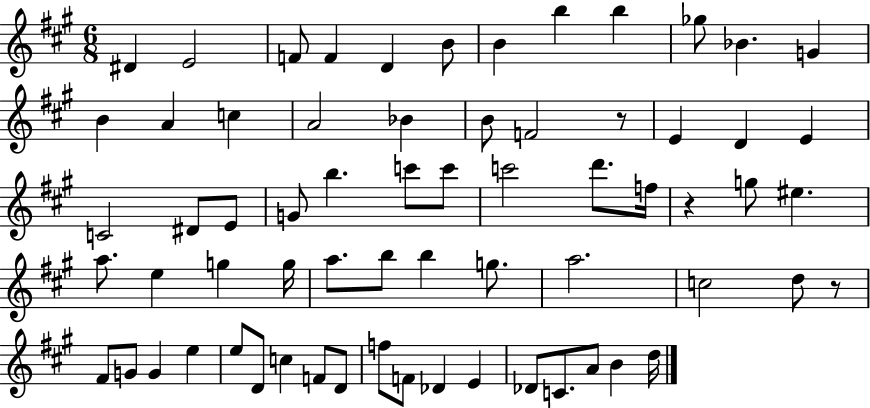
{
  \clef treble
  \numericTimeSignature
  \time 6/8
  \key a \major
  dis'4 e'2 | f'8 f'4 d'4 b'8 | b'4 b''4 b''4 | ges''8 bes'4. g'4 | \break b'4 a'4 c''4 | a'2 bes'4 | b'8 f'2 r8 | e'4 d'4 e'4 | \break c'2 dis'8 e'8 | g'8 b''4. c'''8 c'''8 | c'''2 d'''8. f''16 | r4 g''8 eis''4. | \break a''8. e''4 g''4 g''16 | a''8. b''8 b''4 g''8. | a''2. | c''2 d''8 r8 | \break fis'8 g'8 g'4 e''4 | e''8 d'8 c''4 f'8 d'8 | f''8 f'8 des'4 e'4 | des'8 c'8. a'8 b'4 d''16 | \break \bar "|."
}